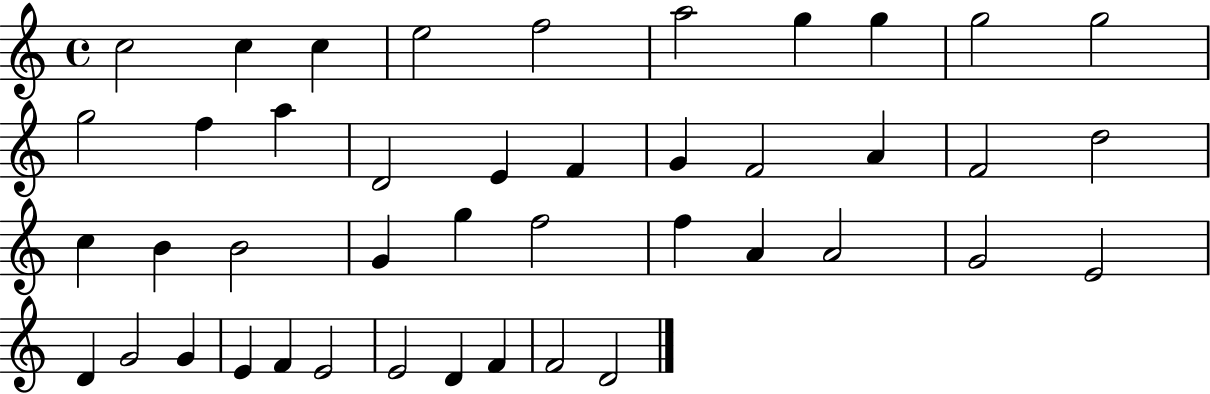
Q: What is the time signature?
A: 4/4